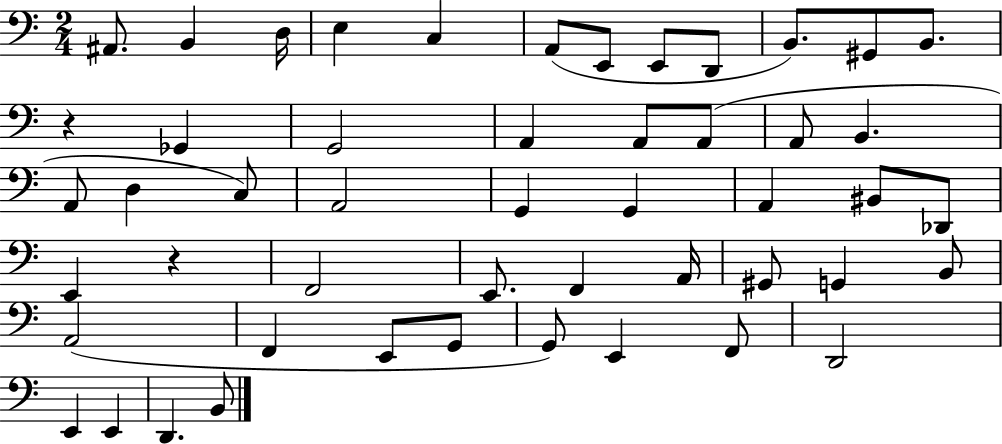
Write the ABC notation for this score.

X:1
T:
M:2/4
L:1/8
K:C clef=bass
^A,,3/2 B,,2 D,/2 | E,2 C,2 | (A,, E,, E,, D,, | B,,3/2) ^G,, B,,3/2 |
z2 _G,,2 | G,,4 | A,,2 A,, (A,, | A,, B,,3 |
A,, D,2 C,) | A,,4 | G,,2 G,,2 | A,,2 ^B,, _D,, |
E,,2 z2 | F,,4 | E,,3/2 F,,2 A,,/2 | ^G,, =G,,2 B,, |
(A,,4 | F,,2 E,, G,, | G,,) E,,2 F,, | D,,4 |
E,,2 E,,2 | D,,3 B,, |]